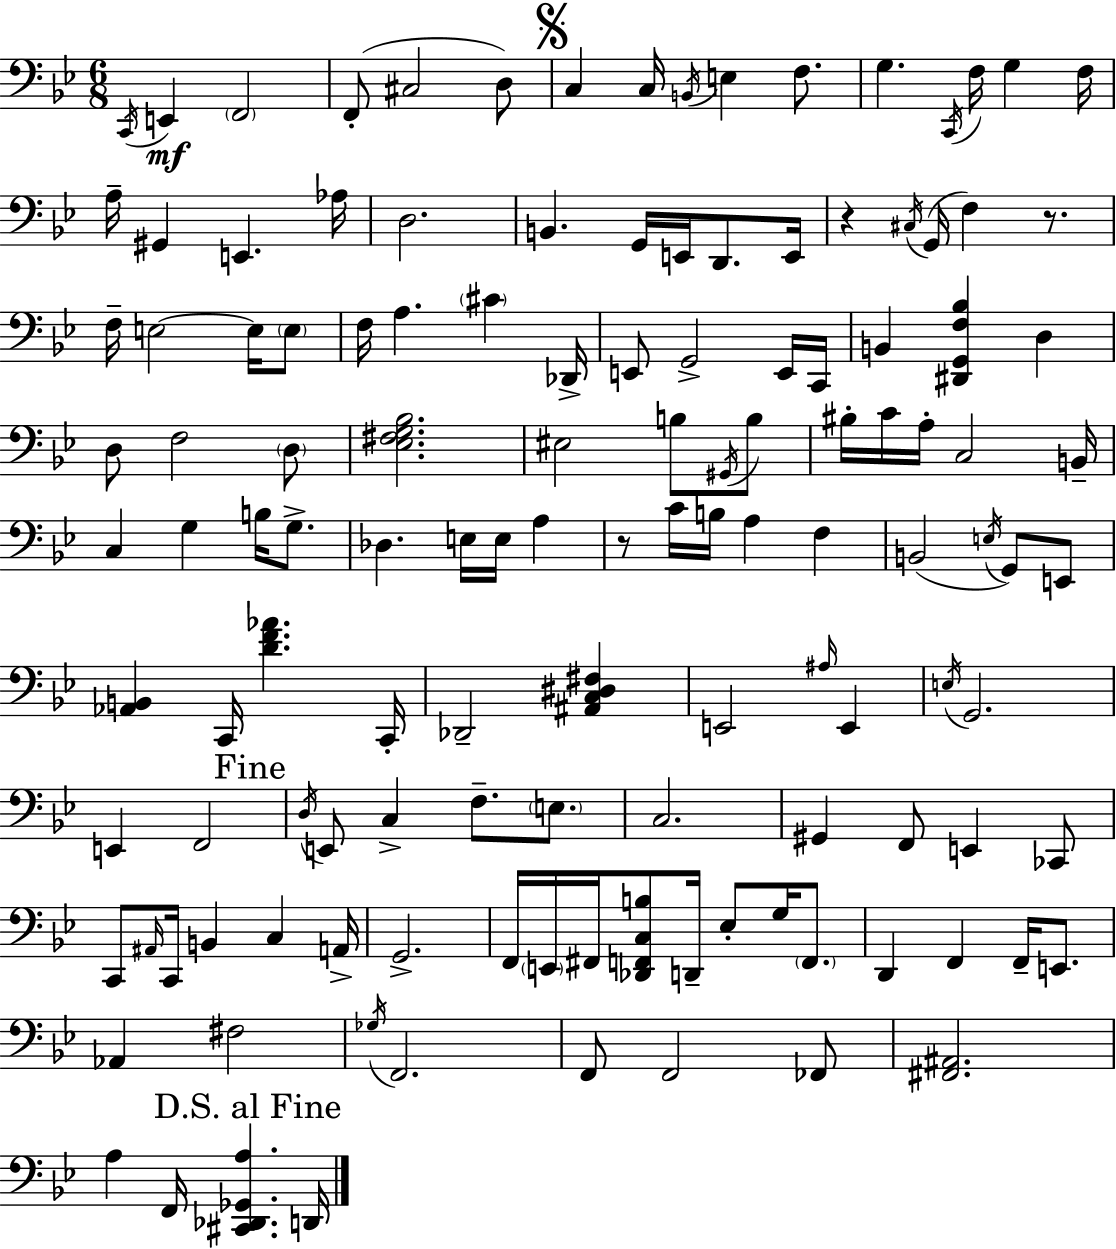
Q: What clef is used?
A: bass